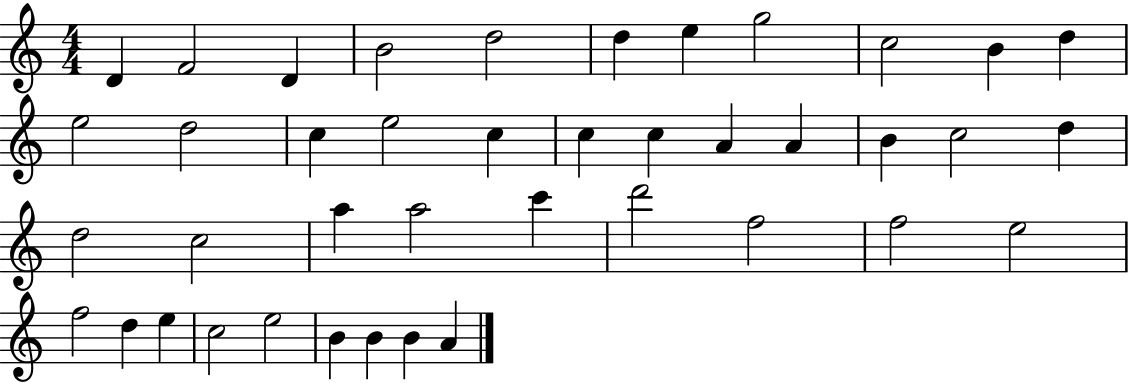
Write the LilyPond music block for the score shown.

{
  \clef treble
  \numericTimeSignature
  \time 4/4
  \key c \major
  d'4 f'2 d'4 | b'2 d''2 | d''4 e''4 g''2 | c''2 b'4 d''4 | \break e''2 d''2 | c''4 e''2 c''4 | c''4 c''4 a'4 a'4 | b'4 c''2 d''4 | \break d''2 c''2 | a''4 a''2 c'''4 | d'''2 f''2 | f''2 e''2 | \break f''2 d''4 e''4 | c''2 e''2 | b'4 b'4 b'4 a'4 | \bar "|."
}